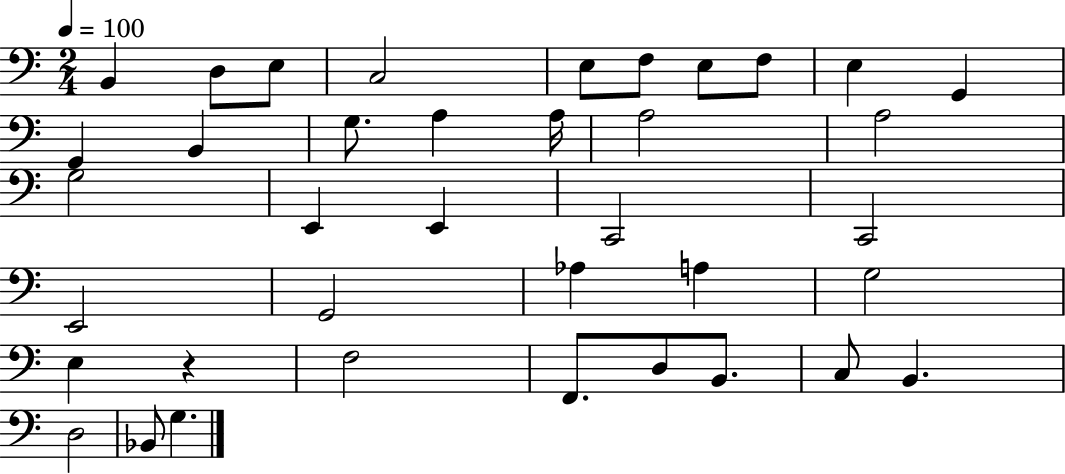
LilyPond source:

{
  \clef bass
  \numericTimeSignature
  \time 2/4
  \key c \major
  \tempo 4 = 100
  b,4 d8 e8 | c2 | e8 f8 e8 f8 | e4 g,4 | \break g,4 b,4 | g8. a4 a16 | a2 | a2 | \break g2 | e,4 e,4 | c,2 | c,2 | \break e,2 | g,2 | aes4 a4 | g2 | \break e4 r4 | f2 | f,8. d8 b,8. | c8 b,4. | \break d2 | bes,8 g4. | \bar "|."
}